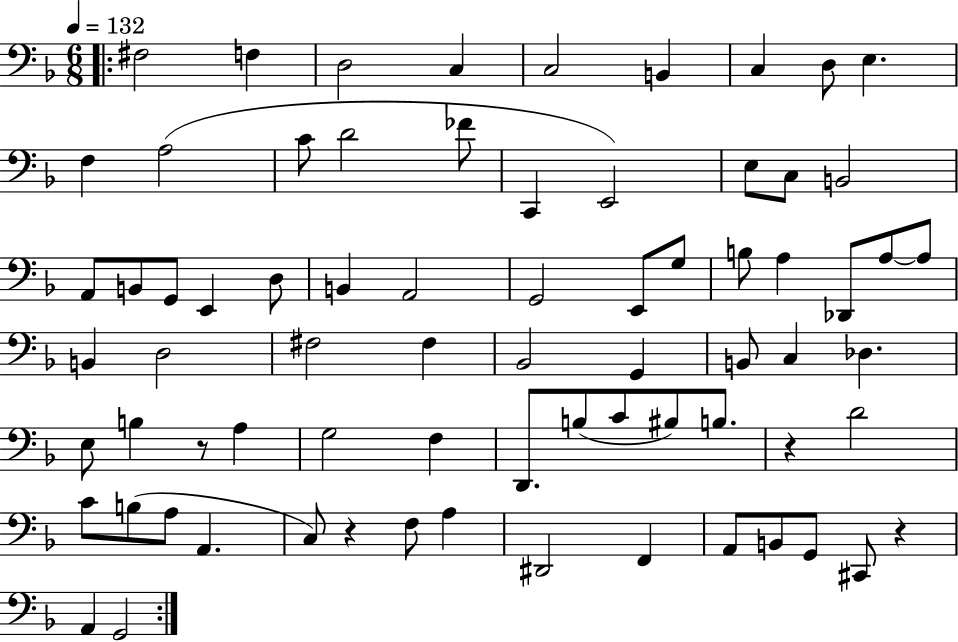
F#3/h F3/q D3/h C3/q C3/h B2/q C3/q D3/e E3/q. F3/q A3/h C4/e D4/h Fb4/e C2/q E2/h E3/e C3/e B2/h A2/e B2/e G2/e E2/q D3/e B2/q A2/h G2/h E2/e G3/e B3/e A3/q Db2/e A3/e A3/e B2/q D3/h F#3/h F#3/q Bb2/h G2/q B2/e C3/q Db3/q. E3/e B3/q R/e A3/q G3/h F3/q D2/e. B3/e C4/e B#3/e B3/e. R/q D4/h C4/e B3/e A3/e A2/q. C3/e R/q F3/e A3/q D#2/h F2/q A2/e B2/e G2/e C#2/e R/q A2/q G2/h